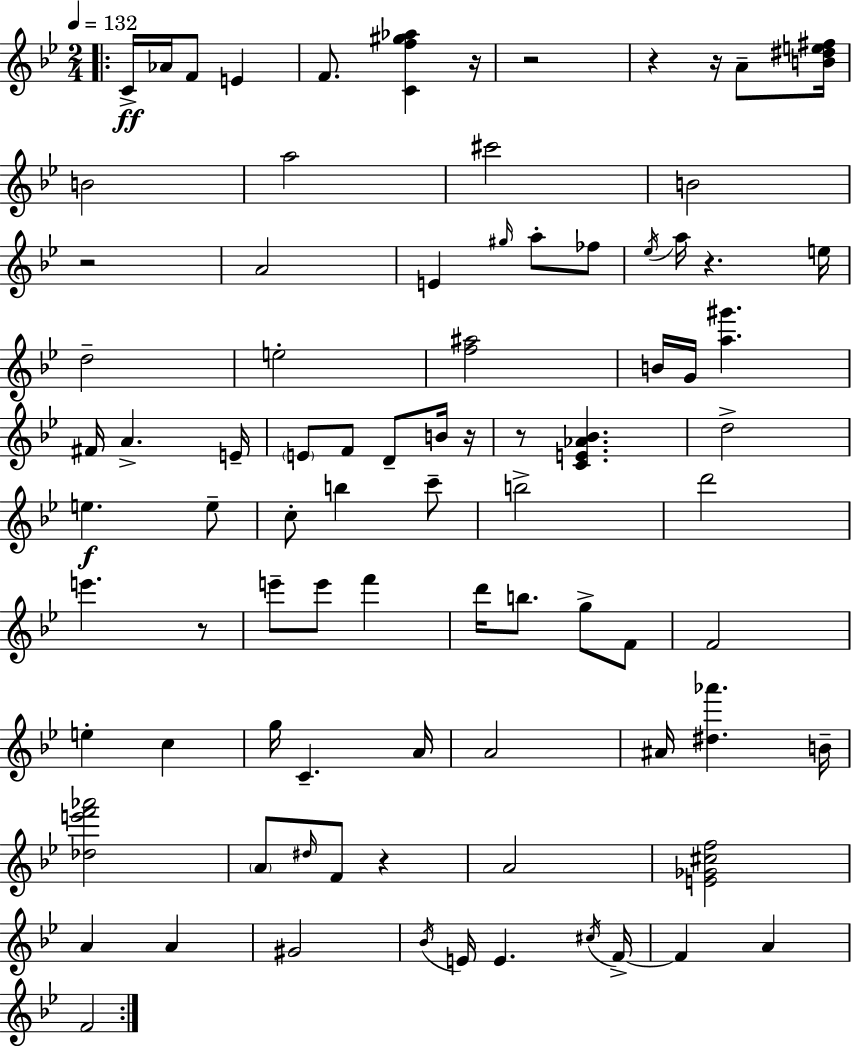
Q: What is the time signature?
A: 2/4